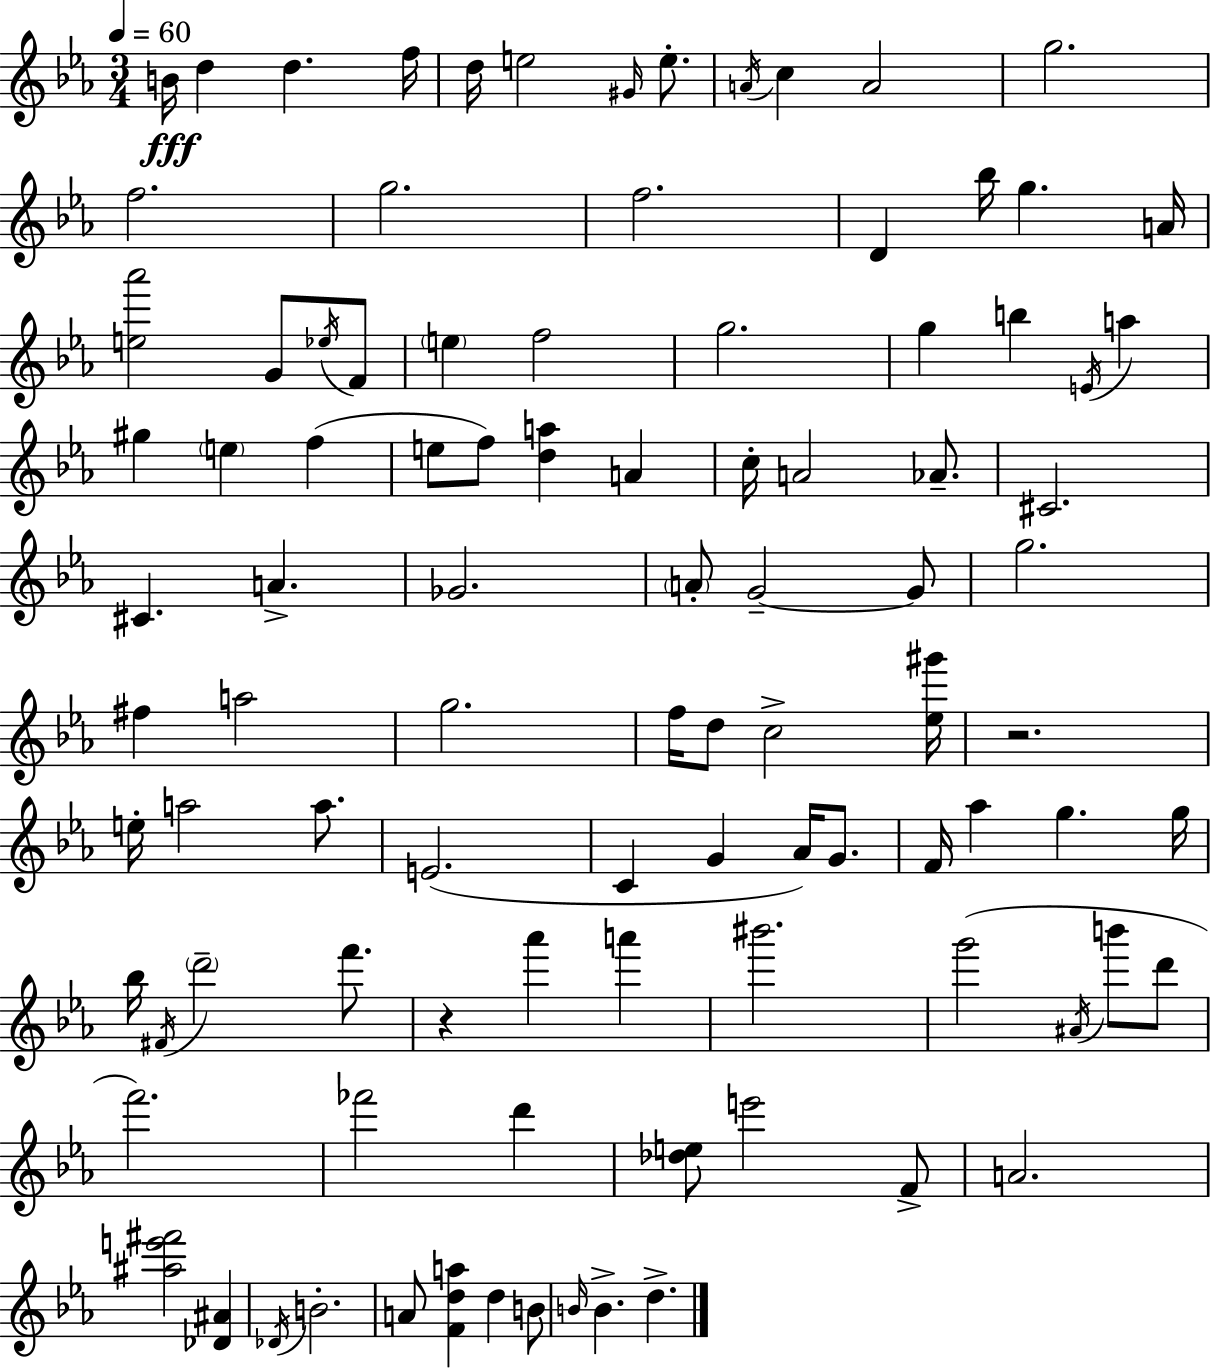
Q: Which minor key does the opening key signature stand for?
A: C minor